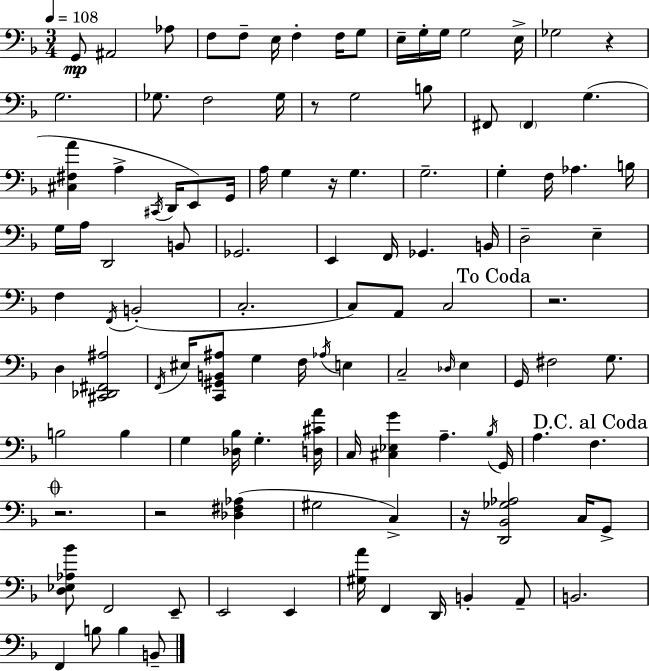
G2/e A#2/h Ab3/e F3/e F3/e E3/s F3/q F3/s G3/e E3/s G3/s G3/s G3/h E3/s Gb3/h R/q G3/h. Gb3/e. F3/h Gb3/s R/e G3/h B3/e F#2/e F#2/q G3/q. [C#3,F#3,A4]/q A3/q {C#2/s} D2/s E2/e G2/s A3/s G3/q R/s G3/q. G3/h. G3/q F3/s Ab3/q. B3/s G3/s A3/s D2/h B2/e Gb2/h. E2/q F2/s Gb2/q. B2/s D3/h E3/q F3/q {F2/s} B2/h C3/h. C3/e A2/e C3/h R/h. D3/q [C#2,Db2,F#2,A#3]/h {F2/s} E#3/s [C2,G#2,B2,A#3]/e G3/q F3/s {Ab3/s} E3/q C3/h {Db3/s} E3/q G2/s F#3/h G3/e. B3/h B3/q G3/q [Db3,Bb3]/s G3/q. [D3,C#4,A4]/s C3/s [C#3,Eb3,G4]/q A3/q. {Bb3/s} G2/s A3/q. F3/q. R/h. R/h [Db3,F#3,Ab3]/q G#3/h C3/q R/s [D2,Bb2,Gb3,Ab3]/h C3/s G2/e [D3,Eb3,Ab3,Bb4]/e F2/h E2/e E2/h E2/q [G#3,A4]/s F2/q D2/s B2/q A2/e B2/h. F2/q B3/e B3/q B2/e